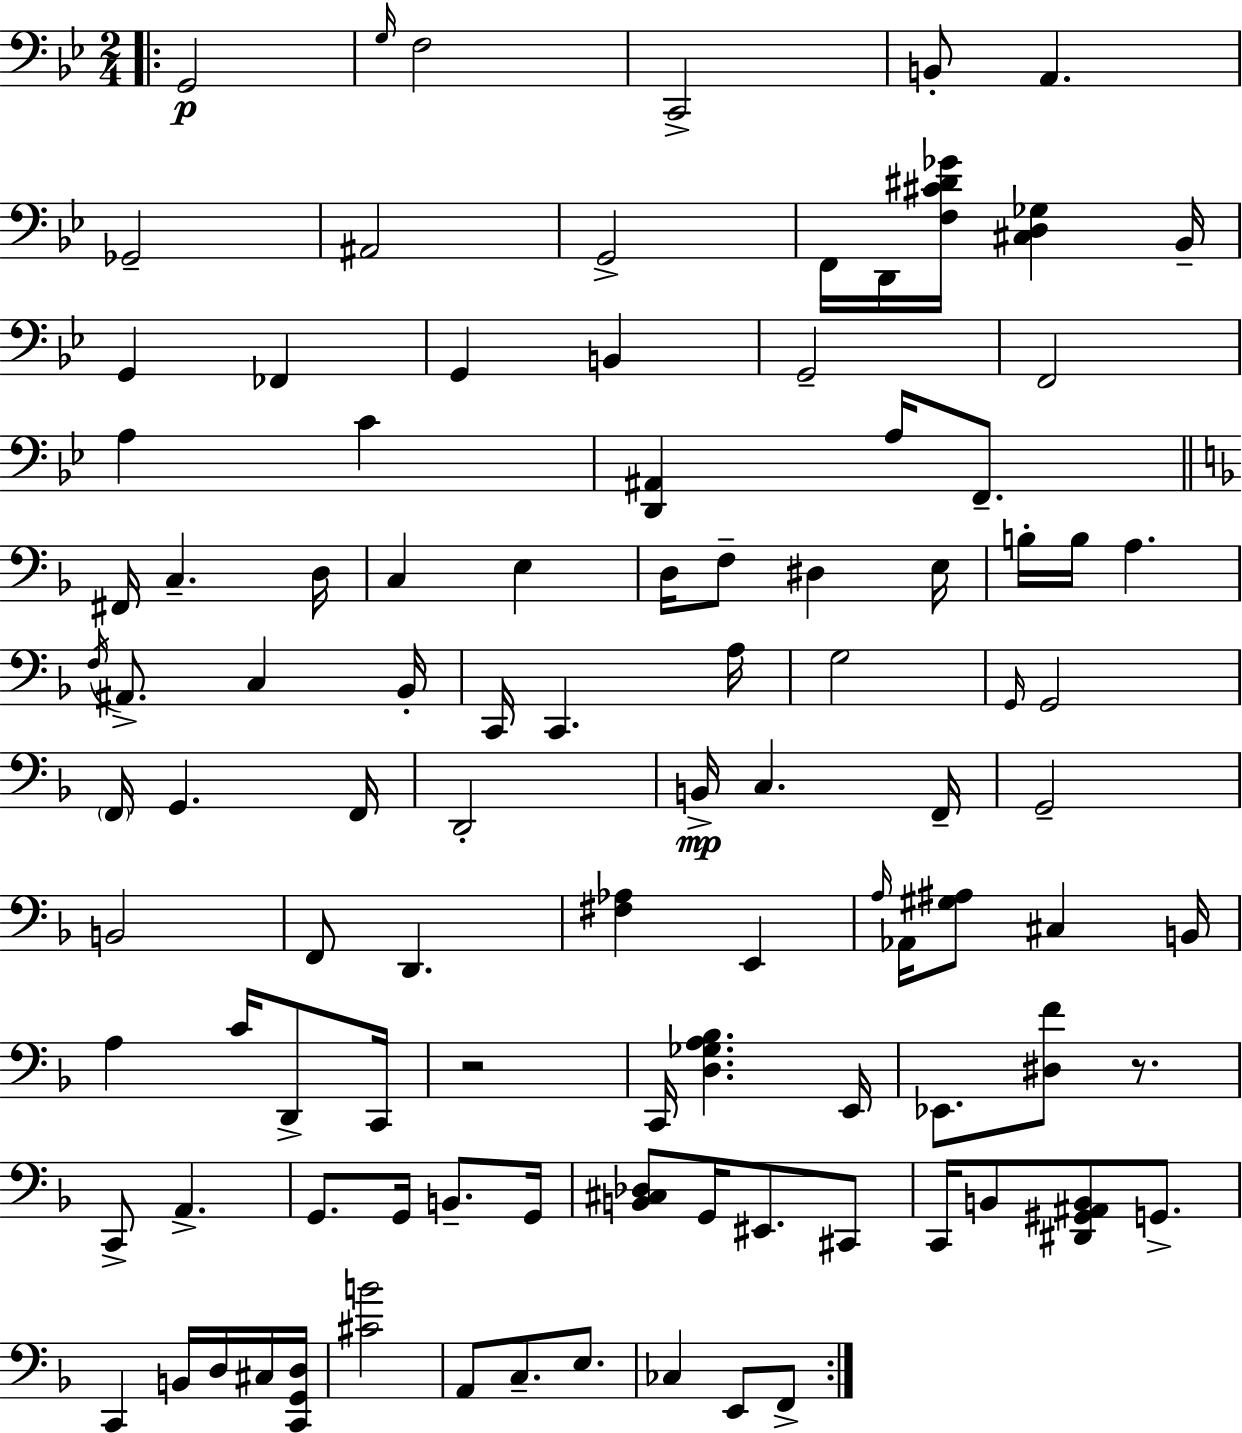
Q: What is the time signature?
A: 2/4